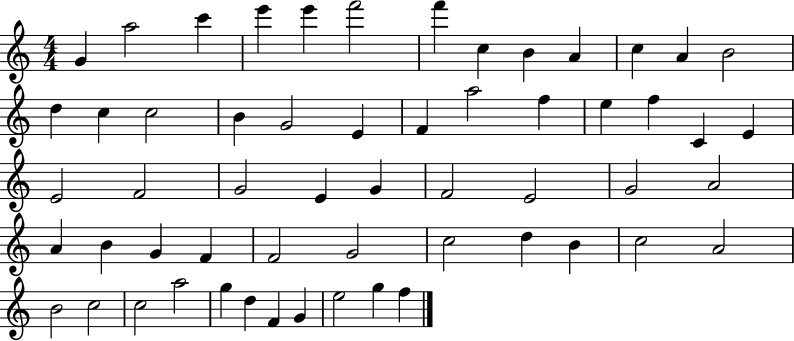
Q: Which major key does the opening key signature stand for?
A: C major